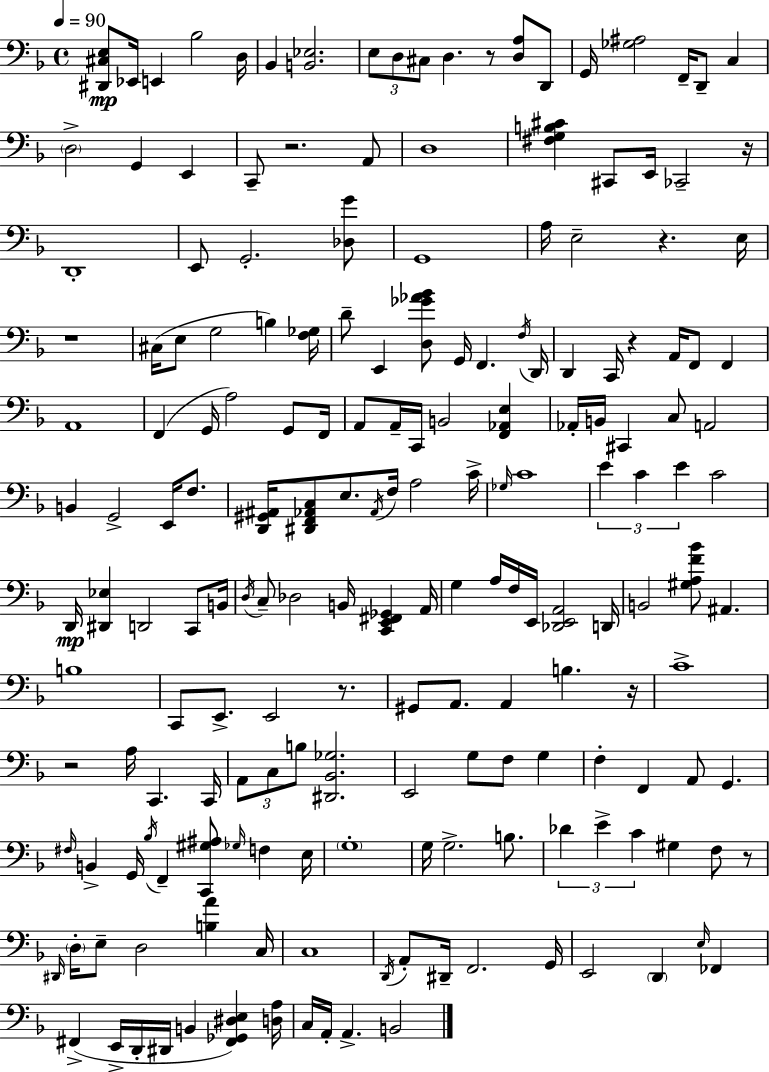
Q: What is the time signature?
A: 4/4